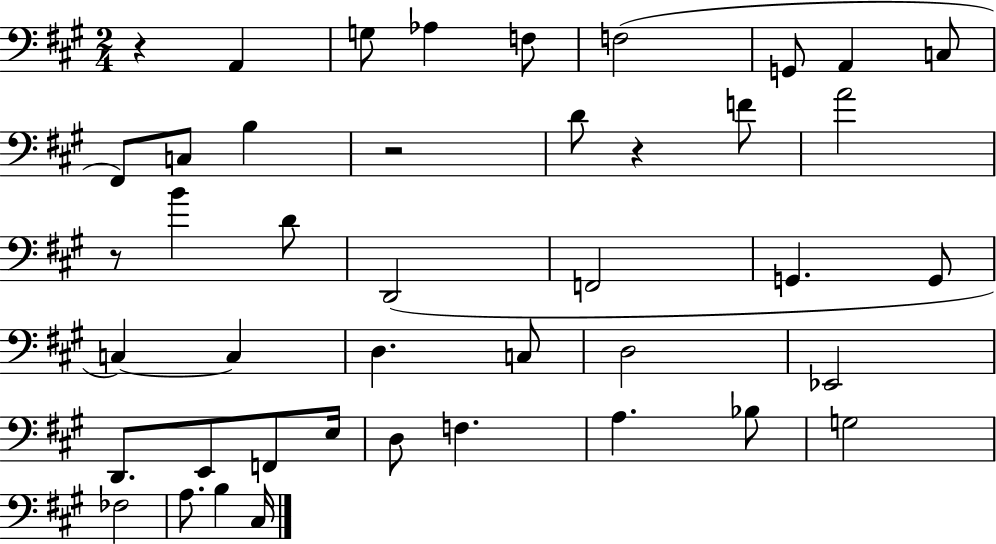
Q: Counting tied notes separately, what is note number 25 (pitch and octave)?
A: D3